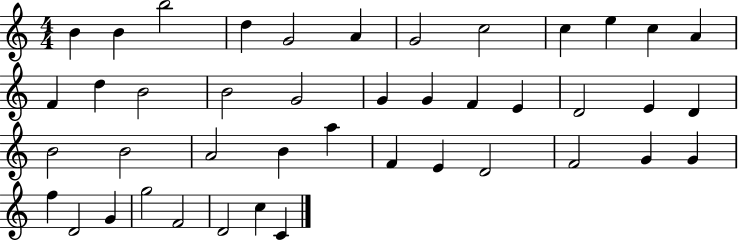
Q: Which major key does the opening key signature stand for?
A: C major